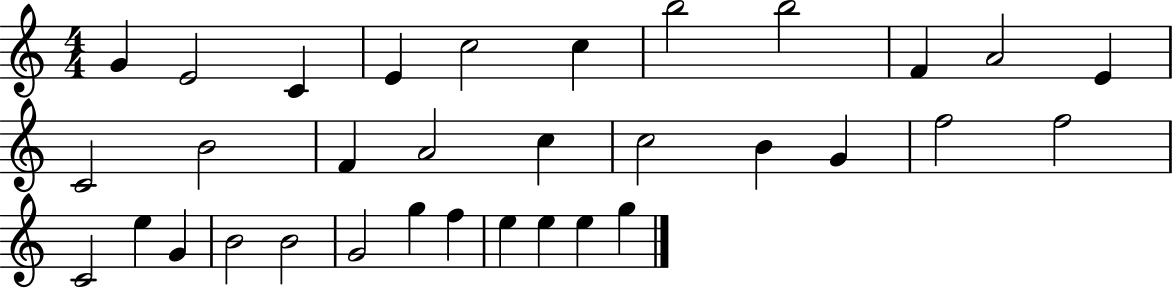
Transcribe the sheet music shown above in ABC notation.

X:1
T:
M:4/4
L:1/8
K:C
G2 E4 C2 | E2 c4 c2 | b4 b4 | F2 A4 E2 |
C4 B4 | F2 A4 c2 | c4 B2 G2 | f4 f4 |
C4 e2 G2 | B4 B4 | G4 g2 f2 | e2 e2 e2 g2 |]